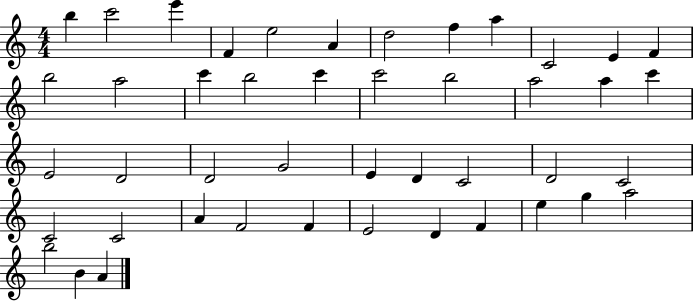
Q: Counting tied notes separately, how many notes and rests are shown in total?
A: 45